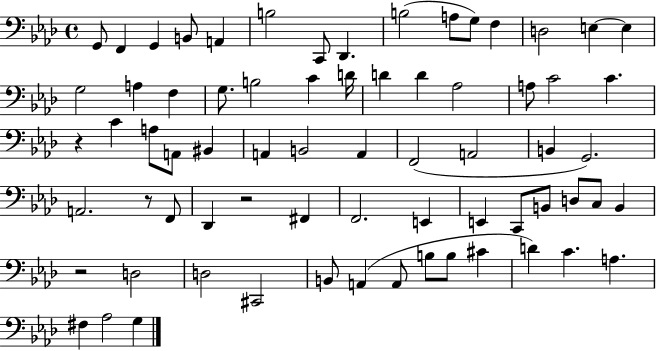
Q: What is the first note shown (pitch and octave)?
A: G2